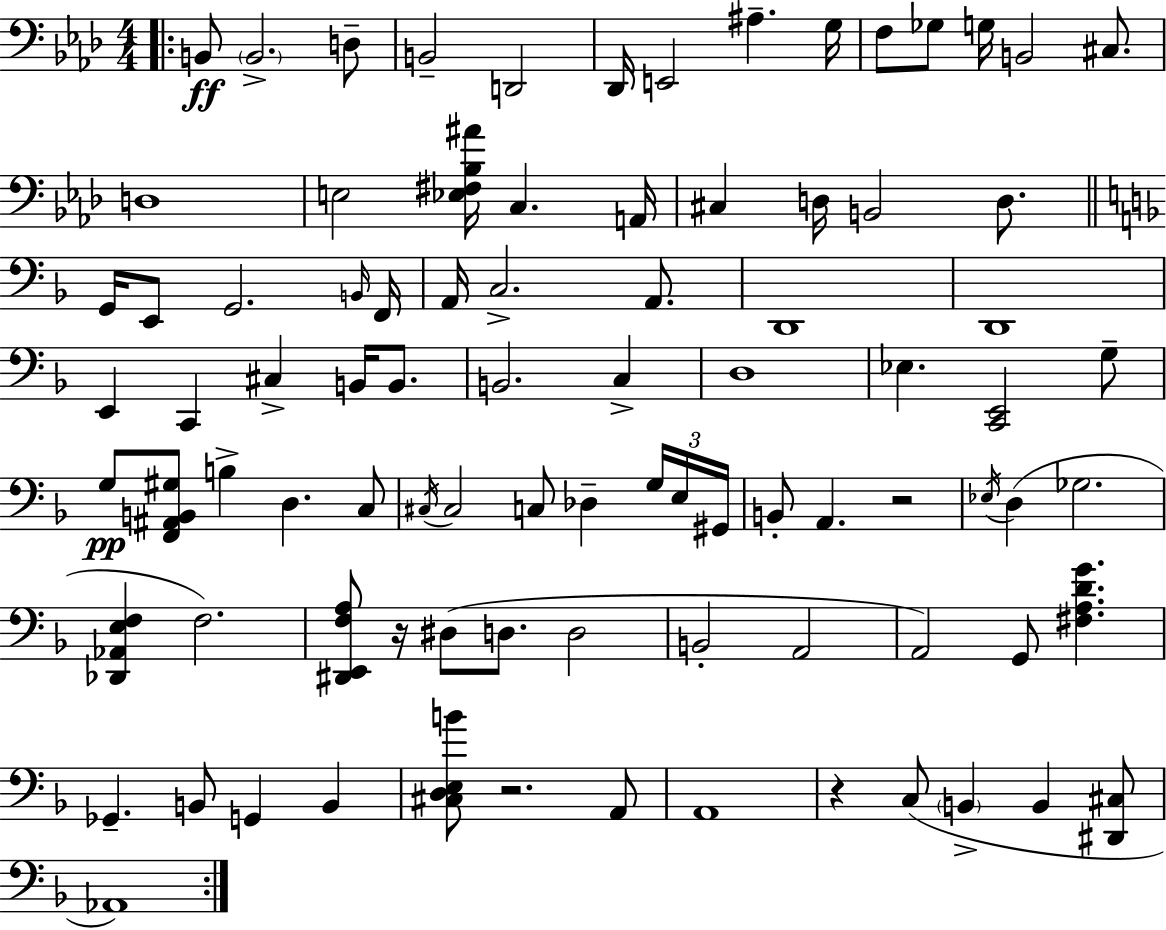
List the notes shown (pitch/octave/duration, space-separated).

B2/e B2/h. D3/e B2/h D2/h Db2/s E2/h A#3/q. G3/s F3/e Gb3/e G3/s B2/h C#3/e. D3/w E3/h [Eb3,F#3,Bb3,A#4]/s C3/q. A2/s C#3/q D3/s B2/h D3/e. G2/s E2/e G2/h. {B2/s} F2/s A2/s C3/h. A2/e. D2/w D2/w E2/q C2/q C#3/q B2/s B2/e. B2/h. C3/q D3/w Eb3/q. [C2,E2]/h G3/e G3/e [F2,A#2,B2,G#3]/e B3/q D3/q. C3/e {C#3/s} C#3/h C3/e Db3/q 3(G3/s E3/s G#2/s) B2/e A2/q. R/h {Eb3/s} D3/q Gb3/h. [Db2,Ab2,E3,F3]/q F3/h. [D#2,E2,F3,A3]/e R/s D#3/e D3/e. D3/h B2/h A2/h A2/h G2/e [F#3,A3,D4,G4]/q. Gb2/q. B2/e G2/q B2/q [C#3,D3,E3,B4]/e R/h. A2/e A2/w R/q C3/e B2/q B2/q [D#2,C#3]/e Ab2/w